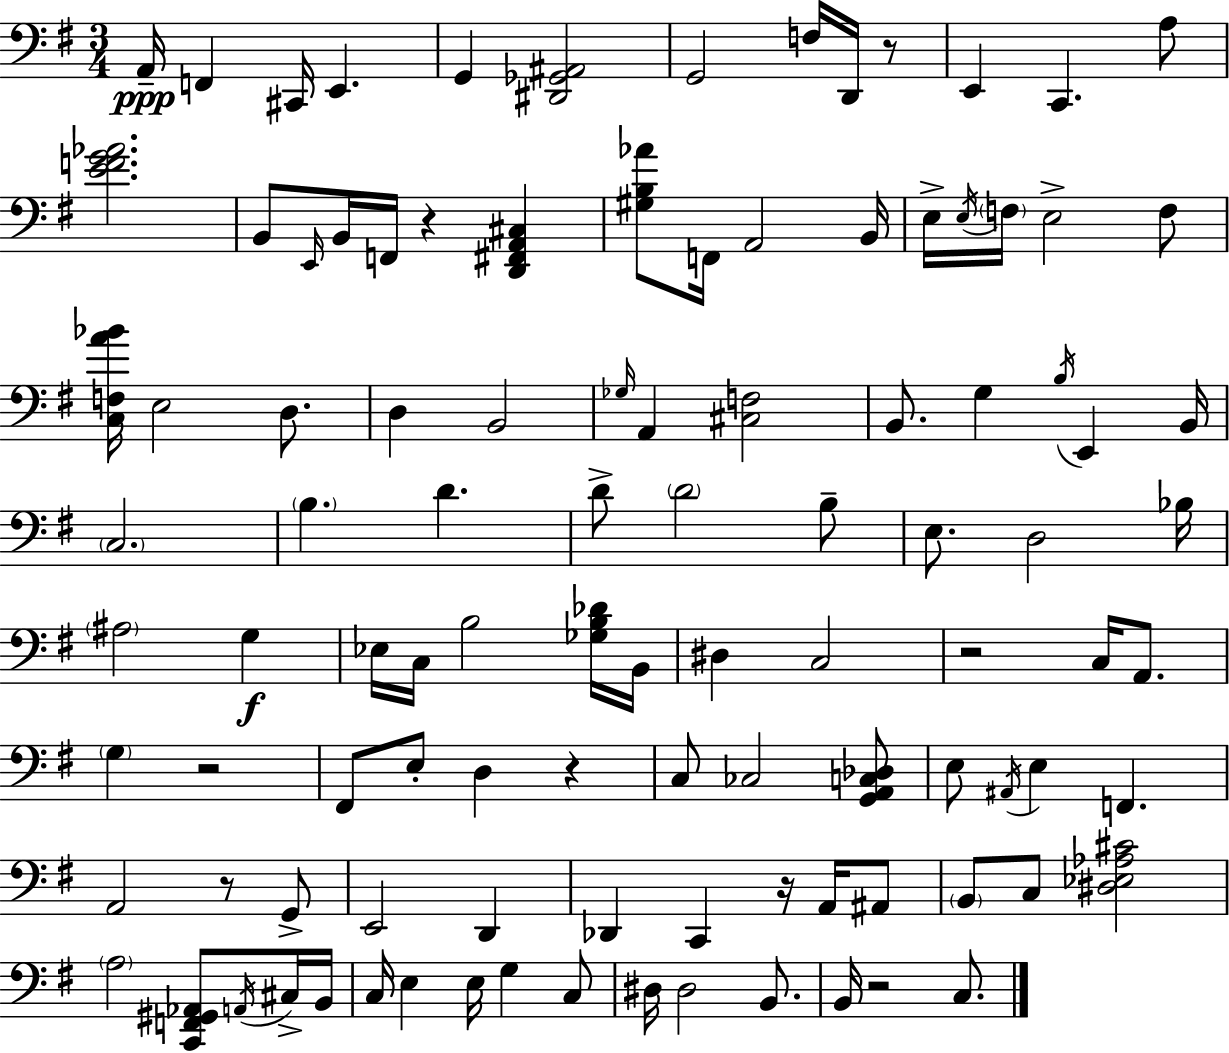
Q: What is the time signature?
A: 3/4